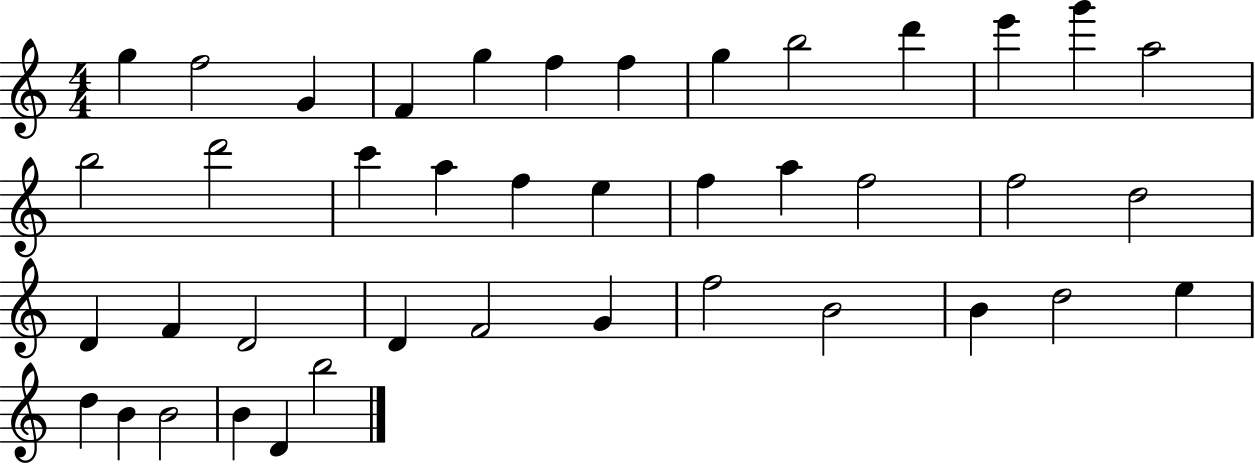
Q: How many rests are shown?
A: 0